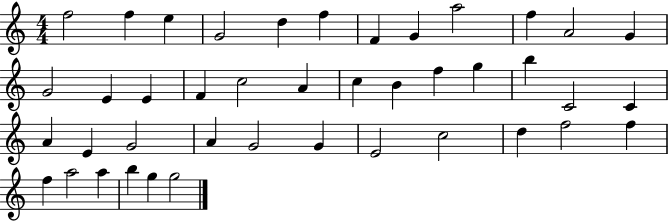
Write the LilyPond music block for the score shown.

{
  \clef treble
  \numericTimeSignature
  \time 4/4
  \key c \major
  f''2 f''4 e''4 | g'2 d''4 f''4 | f'4 g'4 a''2 | f''4 a'2 g'4 | \break g'2 e'4 e'4 | f'4 c''2 a'4 | c''4 b'4 f''4 g''4 | b''4 c'2 c'4 | \break a'4 e'4 g'2 | a'4 g'2 g'4 | e'2 c''2 | d''4 f''2 f''4 | \break f''4 a''2 a''4 | b''4 g''4 g''2 | \bar "|."
}